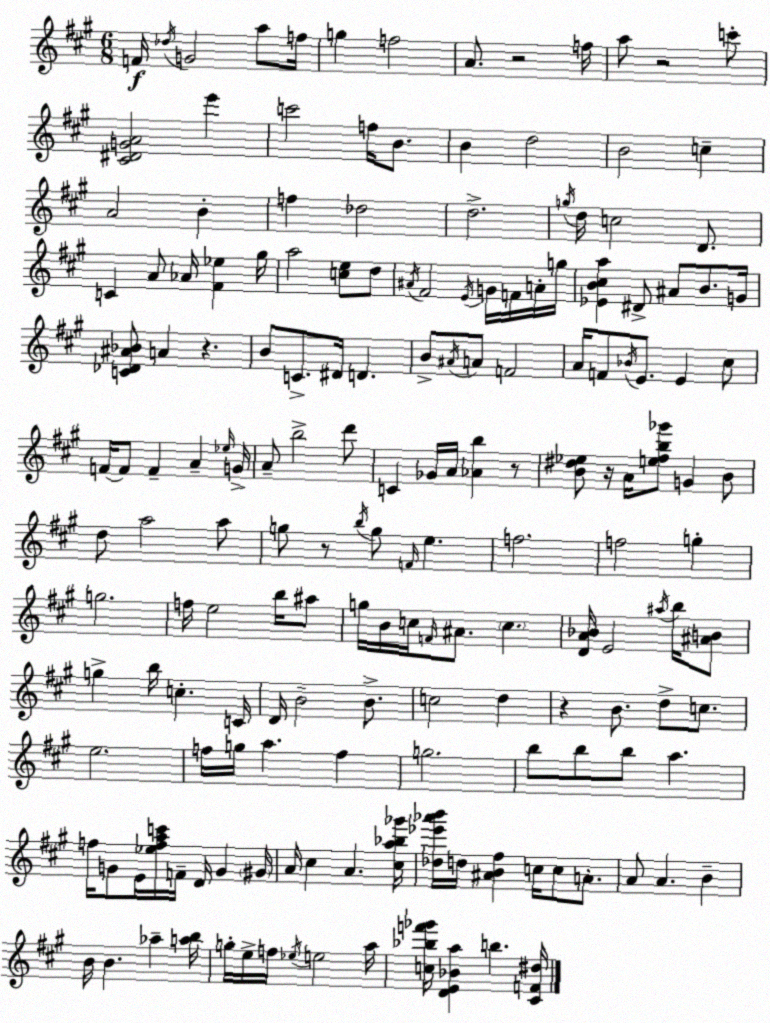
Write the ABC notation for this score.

X:1
T:
M:6/8
L:1/8
K:A
!f!=F/2 {/_d/2} =G4 a =f/2 | =g2 =f4 | A3/2 z4 =f/2 | a z4 .=c' |
[C^D=GA]4 e'2 | =c'4 =f/2 B3/2 | B2 d4 | B4 !tenuto!=c2 |
A4 .B2 | =f2 _d4 | !accent!d6 | {/=g/2} d/2 =c4 D3/2 |
=C2 A _A/2 [F_e]2 g/2 | a4 [=ce] d | {/^A/2} F4 {/E/2} =G/2 =F/2 .=A/2 =g/2 | [_EBca]2 !accent!^D ^A B3/2 =G/2 |
[=C_D^A_B] =A2 z3 | B !accent!=C3/2 ^D/2 =D3 | !accent!B {/^A/2} =A =F4 | A/2 =F {/_B/2} E3/2 E2 c |
=F/2- =F !tenuto!=F2 !tenuto!A2 {_e/2} !accent!=G/2 | !tenuto!A !accent!b4 d' | =C2 _G/2 A/2 [_Ab]2 z | [B^d_e] z/2 A/2 [=efb_g'] =G2 B |
d a4 a | =g z {/b/2} =g {=F/2} e3 | =f6 | =f4 .=g2 |
=g6 | =f/2 e4 b/2 ^a | =g/2 B/2 =c/2 {=F/2} ^A3/2 =c3 | [DA_B]/2 E4 {/^a/2} =b/2 [^A=B] |
!accent!=g2 b/2 .=c3 =C/2 | D/2 !tenuto!B4 !accent!B3/2 | =c4 d2 | z2 B3/2 !accent!d =c3/2 |
e6 | =f/2 =g/2 a3 =f2 | =g6 | b b b a3 |
=f/2 =G E/2 [_e=fa=c']/2 !tenuto!=F/2 D/2 =G2 ^G/2 | A/2 c2 A3 [ca_b_g']/2 | [_d_e'_a'b']/2 =d/2 [^ABf]2 =c/2 =c .=A3/2 | A A3 !tenuto!B2 |
B/2 B3 !tenuto!_a2 [=ab]/2 | .=g/2 !accent!e/2 =f/2 {/_e/2} =e4 a/2 | [=c_b=f'_g']/2 [DE_Ba]2 =b3 [^C=F^d]/2 |]